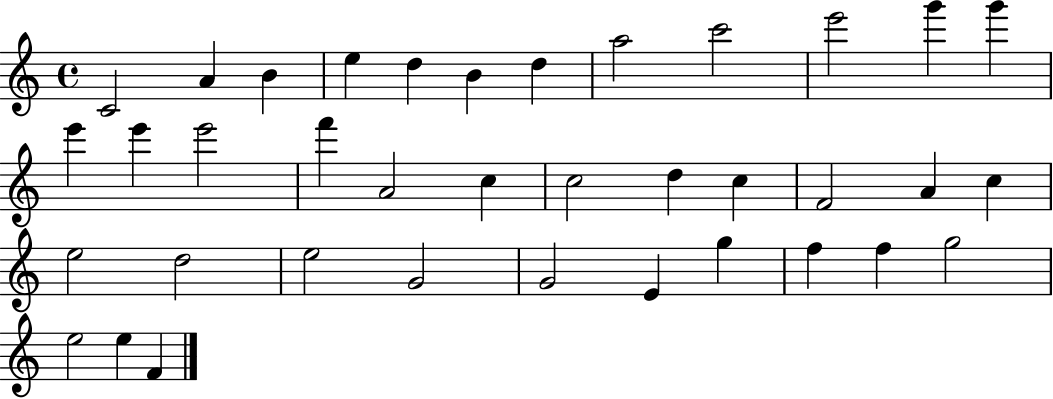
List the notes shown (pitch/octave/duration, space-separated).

C4/h A4/q B4/q E5/q D5/q B4/q D5/q A5/h C6/h E6/h G6/q G6/q E6/q E6/q E6/h F6/q A4/h C5/q C5/h D5/q C5/q F4/h A4/q C5/q E5/h D5/h E5/h G4/h G4/h E4/q G5/q F5/q F5/q G5/h E5/h E5/q F4/q